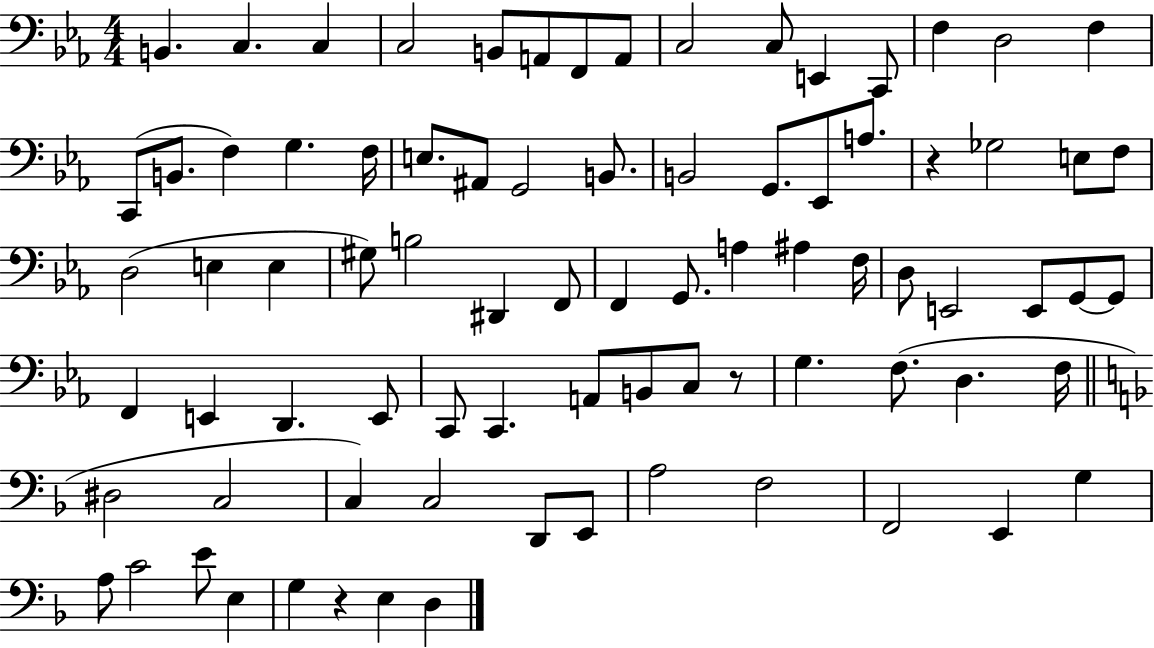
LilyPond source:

{
  \clef bass
  \numericTimeSignature
  \time 4/4
  \key ees \major
  b,4. c4. c4 | c2 b,8 a,8 f,8 a,8 | c2 c8 e,4 c,8 | f4 d2 f4 | \break c,8( b,8. f4) g4. f16 | e8. ais,8 g,2 b,8. | b,2 g,8. ees,8 a8. | r4 ges2 e8 f8 | \break d2( e4 e4 | gis8) b2 dis,4 f,8 | f,4 g,8. a4 ais4 f16 | d8 e,2 e,8 g,8~ g,8 | \break f,4 e,4 d,4. e,8 | c,8 c,4. a,8 b,8 c8 r8 | g4. f8.( d4. f16 | \bar "||" \break \key f \major dis2 c2 | c4) c2 d,8 e,8 | a2 f2 | f,2 e,4 g4 | \break a8 c'2 e'8 e4 | g4 r4 e4 d4 | \bar "|."
}